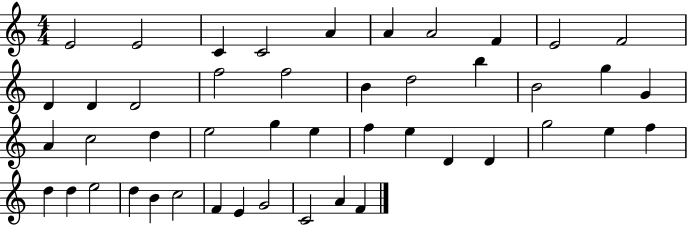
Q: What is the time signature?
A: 4/4